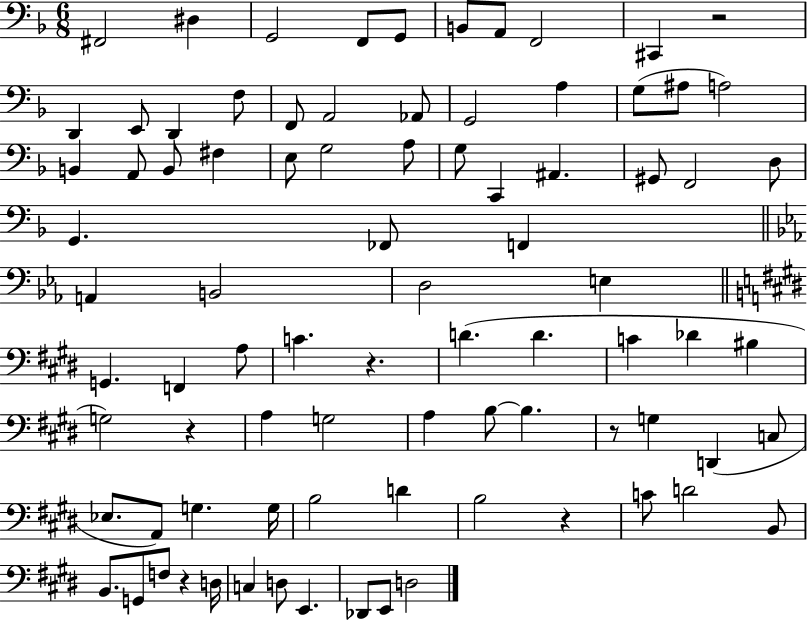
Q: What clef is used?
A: bass